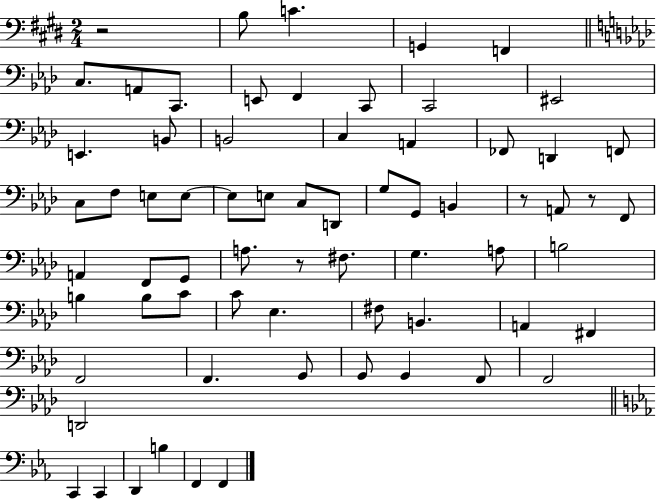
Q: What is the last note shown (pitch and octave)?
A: F2